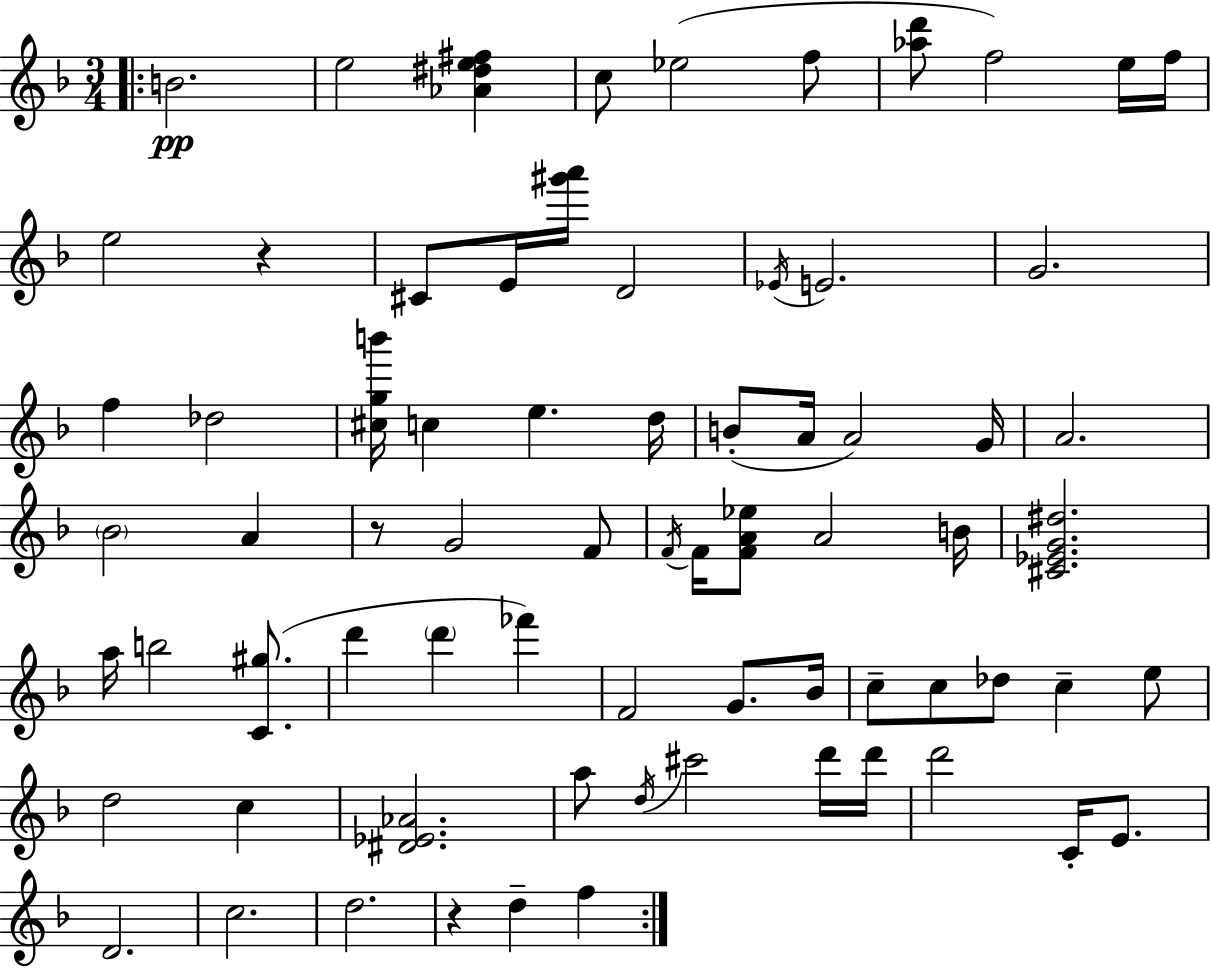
B4/h. E5/h [Ab4,D#5,E5,F#5]/q C5/e Eb5/h F5/e [Ab5,D6]/e F5/h E5/s F5/s E5/h R/q C#4/e E4/s [G#6,A6]/s D4/h {Eb4/s} E4/h. G4/h. F5/q Db5/h [C#5,G5,B6]/s C5/q E5/q. D5/s B4/e A4/s A4/h G4/s A4/h. Bb4/h A4/q R/e G4/h F4/e {F4/s} F4/s [F4,A4,Eb5]/e A4/h B4/s [C#4,Eb4,G4,D#5]/h. A5/s B5/h [C4,G#5]/e. D6/q D6/q Fb6/q F4/h G4/e. Bb4/s C5/e C5/e Db5/e C5/q E5/e D5/h C5/q [D#4,Eb4,Ab4]/h. A5/e {D5/s} C#6/h D6/s D6/s D6/h C4/s E4/e. D4/h. C5/h. D5/h. R/q D5/q F5/q